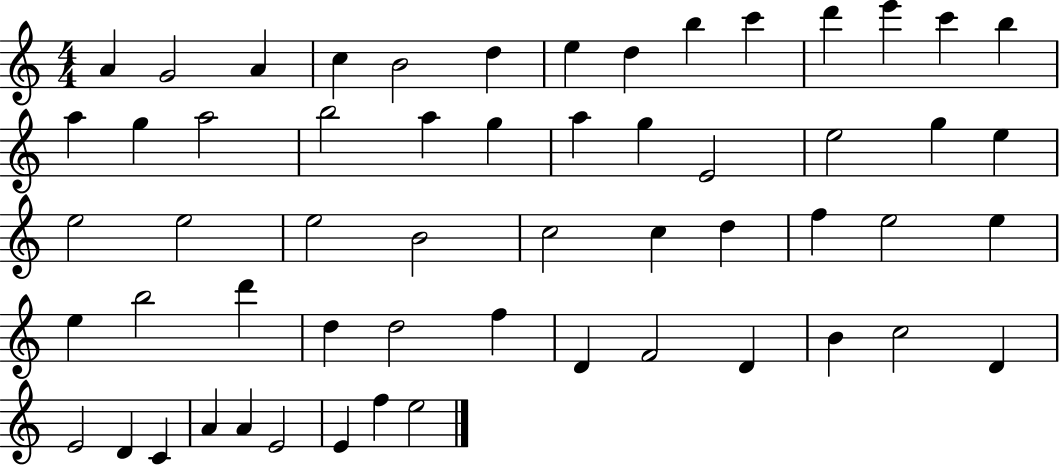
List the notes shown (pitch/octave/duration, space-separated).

A4/q G4/h A4/q C5/q B4/h D5/q E5/q D5/q B5/q C6/q D6/q E6/q C6/q B5/q A5/q G5/q A5/h B5/h A5/q G5/q A5/q G5/q E4/h E5/h G5/q E5/q E5/h E5/h E5/h B4/h C5/h C5/q D5/q F5/q E5/h E5/q E5/q B5/h D6/q D5/q D5/h F5/q D4/q F4/h D4/q B4/q C5/h D4/q E4/h D4/q C4/q A4/q A4/q E4/h E4/q F5/q E5/h